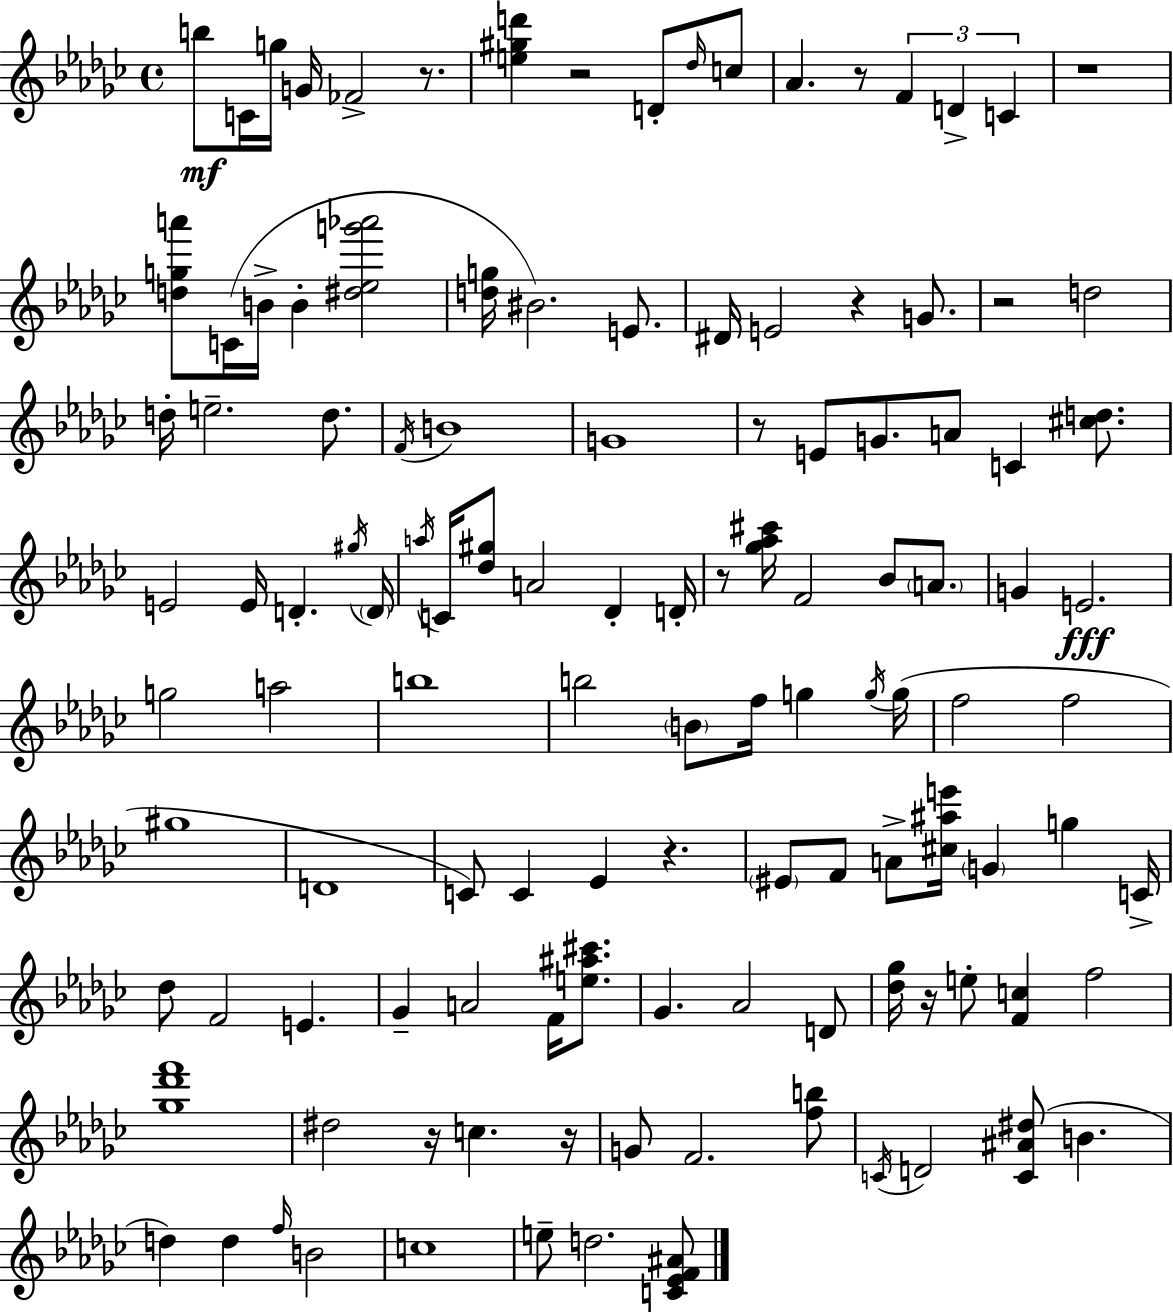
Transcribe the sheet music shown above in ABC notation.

X:1
T:
M:C
L:1/8
K:Ebm
!mf!=b =C/2 =g/2 =G/2 !accent!_F4 z3/2 | [=e^g=d']2 z4 .=D {_d/2} =c | A3 z (3F2 !accent!=D2 =C2 | z8 |
[=d=g=a'] (=C/2 !accent!=B/2 .=B2 [^de=g'_a']4 | [=d=g]/2 ^B6) =E3/2 | ^D/2 =E4 z2 =G3/2 | z4 =d4 |
.=d/2 !tenuto!=e6 =d3/2 | {/F/2} =B8 | =G8 | z =E =G3/2 =A =C2 [^c=d]3/2 |
=E4 =E/2 .=D3 {/^g/2} =D/2 | {/=a/2} =C/2 [d^g] =A4 .D2 .=D/2 | z [ga^c']/2 F4 B =A3/2 | =G2 !fff!=E6 |
=g4 =a4 | =b8 | =b4 =B f/2 =g2 {/=g/2} (=g/2 | f4 f4 |
^g8 | =D8 | =C) =C2 E2 z3 | ^E F !accent!=A [^c^a=e']/2 =G2 =g2 !accent!=C/2 |
d F4 =E3 | !tenuto!G2 =A4 F/2 [=e^a^c']3/2 | G3 A4 =D | [dg]/2 z/2 .=e [F=c]2 f4 |
[gd'f']8 | ^d4 z/2 =c3 z/2 | =G F6 [f=b] | {/=C/2} =D4 ([=C^A^d] =B3 |
=d2) =d2 {f/2} =B4 | =c8 | !tenuto!=e =d6 [=C_EF^A] |]